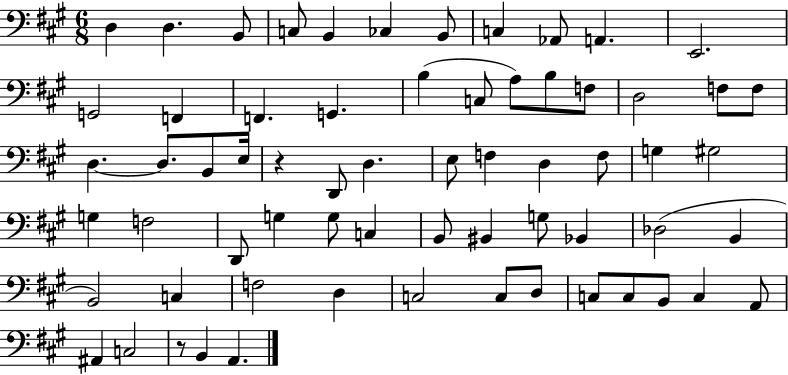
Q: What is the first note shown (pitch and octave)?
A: D3